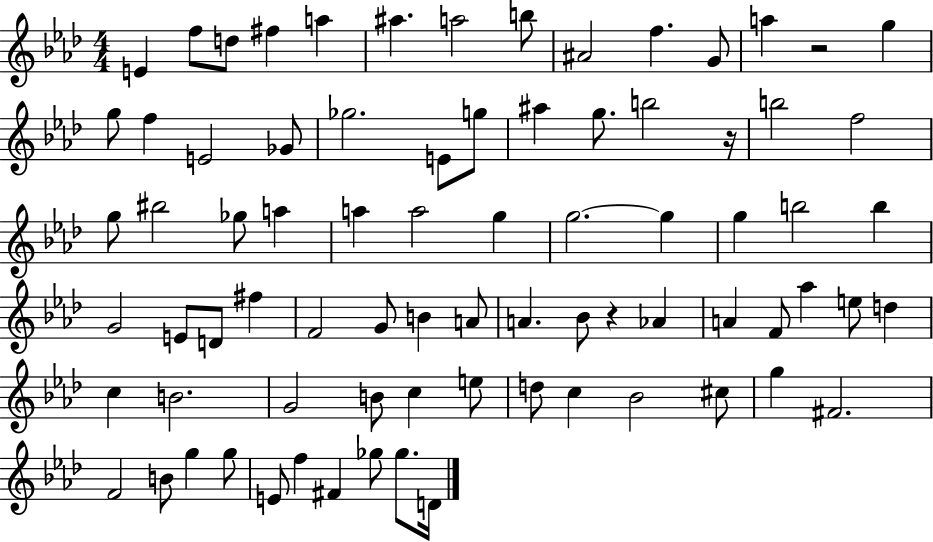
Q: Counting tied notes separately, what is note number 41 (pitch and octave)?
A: F#5